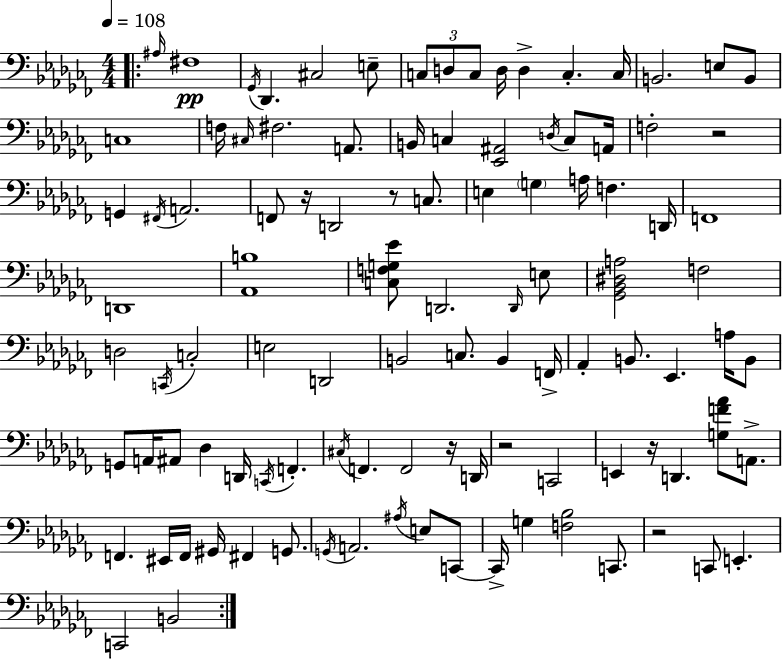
{A#3/s} F#3/w {Gb2/s} Db2/q. C#3/h E3/e 3(C3/e D3/e C3/e) D3/s D3/q C3/q. C3/s B2/h. E3/e B2/e C3/w F3/s {C#3/s} F#3/h. A2/e. B2/s C3/q [Eb2,A#2]/h {D3/s} C3/e A2/s F3/h R/h G2/q {F#2/s} A2/h. F2/e R/s D2/h R/e C3/e. E3/q G3/q A3/s F3/q. D2/s F2/w D2/w [Ab2,B3]/w [C3,F3,G3,Eb4]/e D2/h. {D2/s} E3/e [Gb2,Bb2,D#3,A3]/h F3/h D3/h {C2/s} C3/h E3/h D2/h B2/h C3/e. B2/q F2/s Ab2/q B2/e. Eb2/q. A3/s B2/e G2/e A2/s A#2/e Db3/q D2/s {C2/s} F2/q. {C#3/s} F2/q. F2/h R/s D2/s R/h C2/h E2/q R/s D2/q. [G3,F4,Ab4]/e A2/e. F2/q. E#2/s F2/s G#2/s F#2/q G2/e. {G2/s} A2/h. {A#3/s} E3/e C2/e C2/s G3/q [F3,Bb3]/h C2/e. R/h C2/e E2/q. C2/h B2/h